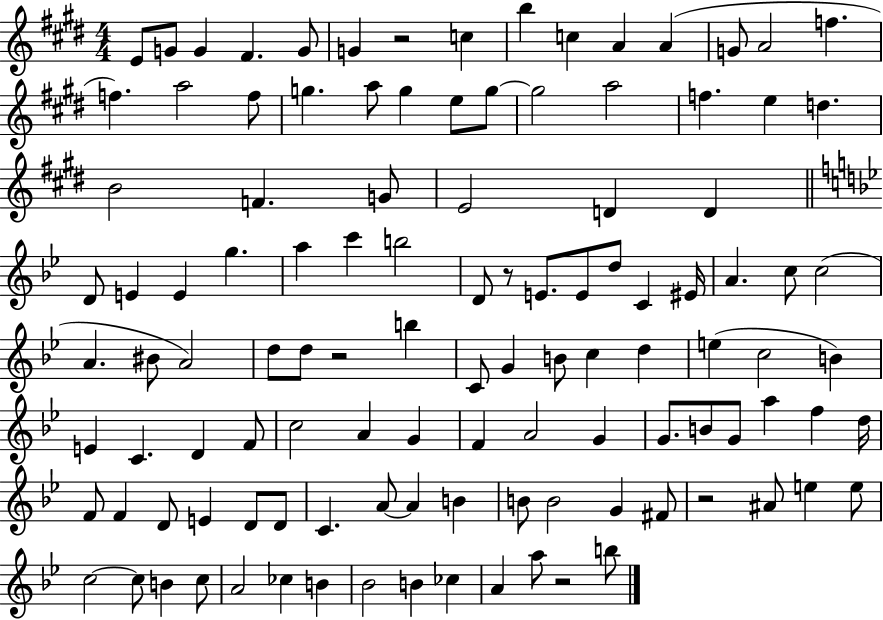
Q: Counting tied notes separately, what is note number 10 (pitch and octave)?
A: A4